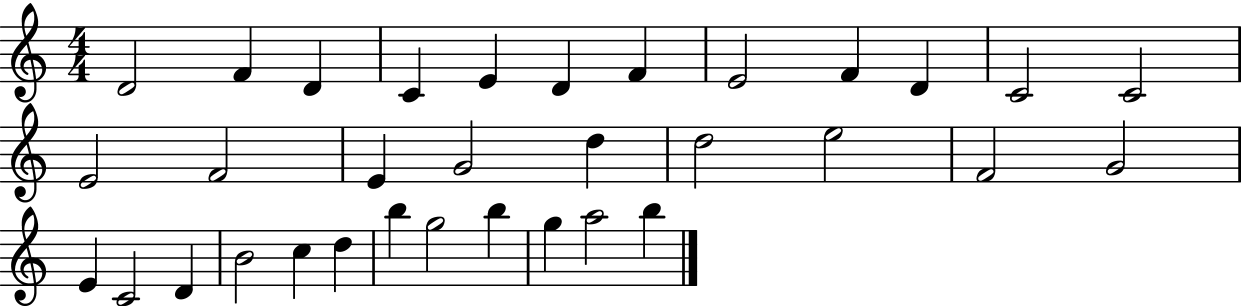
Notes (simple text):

D4/h F4/q D4/q C4/q E4/q D4/q F4/q E4/h F4/q D4/q C4/h C4/h E4/h F4/h E4/q G4/h D5/q D5/h E5/h F4/h G4/h E4/q C4/h D4/q B4/h C5/q D5/q B5/q G5/h B5/q G5/q A5/h B5/q